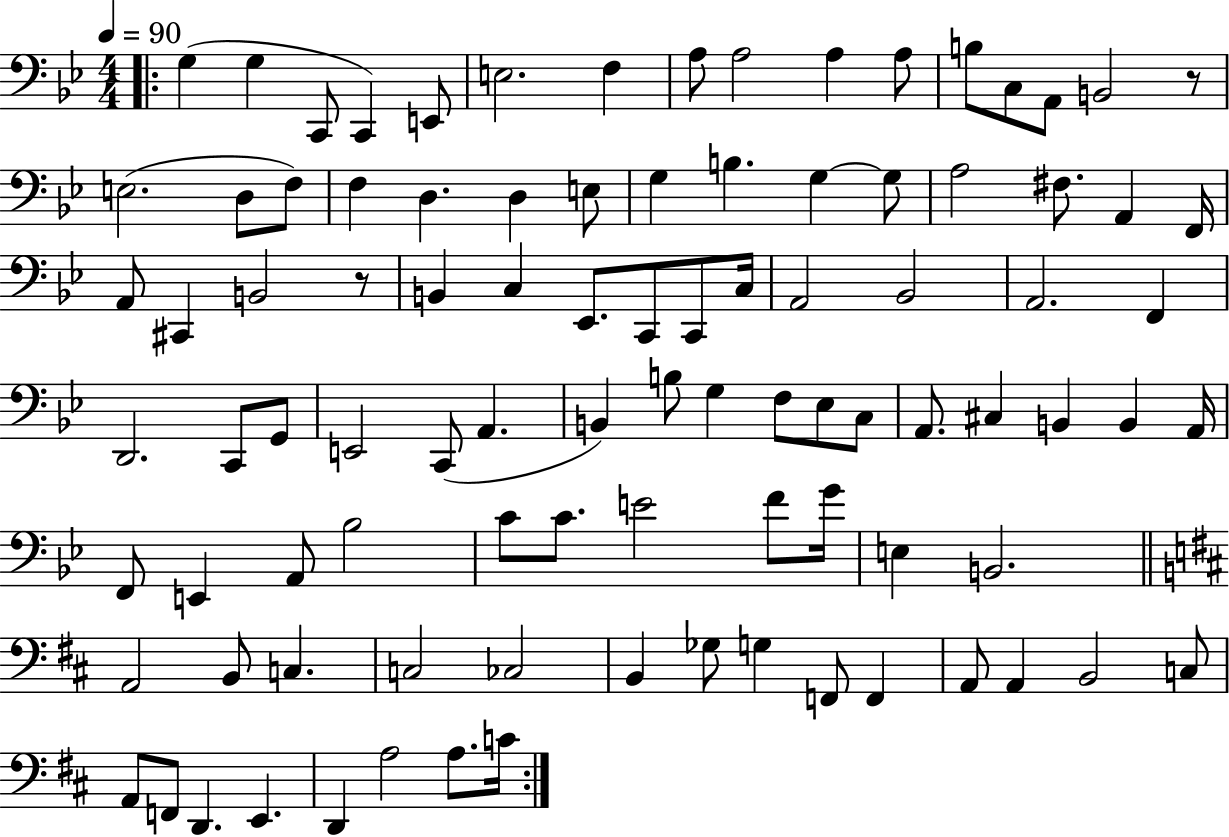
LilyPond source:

{
  \clef bass
  \numericTimeSignature
  \time 4/4
  \key bes \major
  \tempo 4 = 90
  \repeat volta 2 { \bar ".|:" g4( g4 c,8 c,4) e,8 | e2. f4 | a8 a2 a4 a8 | b8 c8 a,8 b,2 r8 | \break e2.( d8 f8) | f4 d4. d4 e8 | g4 b4. g4~ g8 | a2 fis8. a,4 f,16 | \break a,8 cis,4 b,2 r8 | b,4 c4 ees,8. c,8 c,8 c16 | a,2 bes,2 | a,2. f,4 | \break d,2. c,8 g,8 | e,2 c,8( a,4. | b,4) b8 g4 f8 ees8 c8 | a,8. cis4 b,4 b,4 a,16 | \break f,8 e,4 a,8 bes2 | c'8 c'8. e'2 f'8 g'16 | e4 b,2. | \bar "||" \break \key d \major a,2 b,8 c4. | c2 ces2 | b,4 ges8 g4 f,8 f,4 | a,8 a,4 b,2 c8 | \break a,8 f,8 d,4. e,4. | d,4 a2 a8. c'16 | }
}